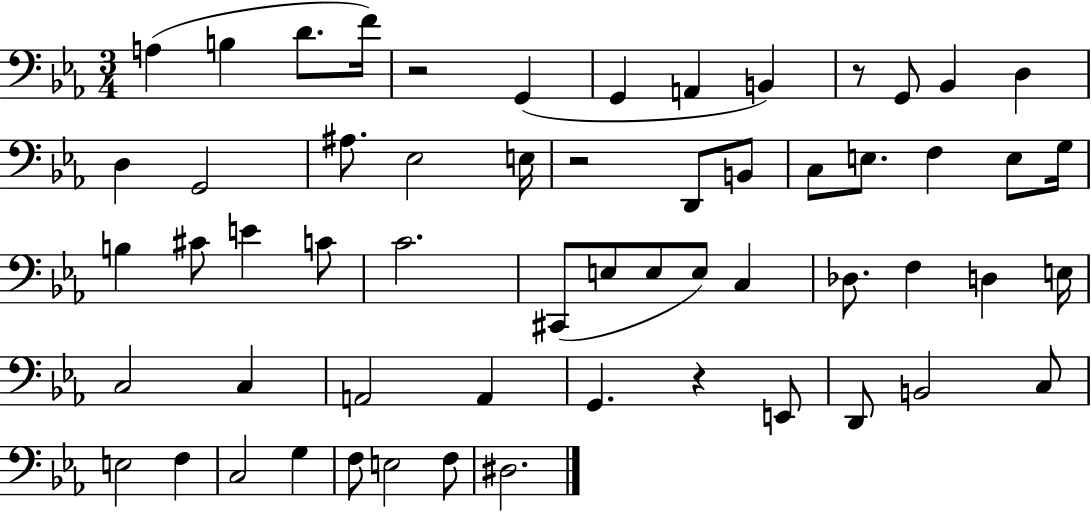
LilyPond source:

{
  \clef bass
  \numericTimeSignature
  \time 3/4
  \key ees \major
  a4( b4 d'8. f'16) | r2 g,4( | g,4 a,4 b,4) | r8 g,8 bes,4 d4 | \break d4 g,2 | ais8. ees2 e16 | r2 d,8 b,8 | c8 e8. f4 e8 g16 | \break b4 cis'8 e'4 c'8 | c'2. | cis,8( e8 e8 e8) c4 | des8. f4 d4 e16 | \break c2 c4 | a,2 a,4 | g,4. r4 e,8 | d,8 b,2 c8 | \break e2 f4 | c2 g4 | f8 e2 f8 | dis2. | \break \bar "|."
}